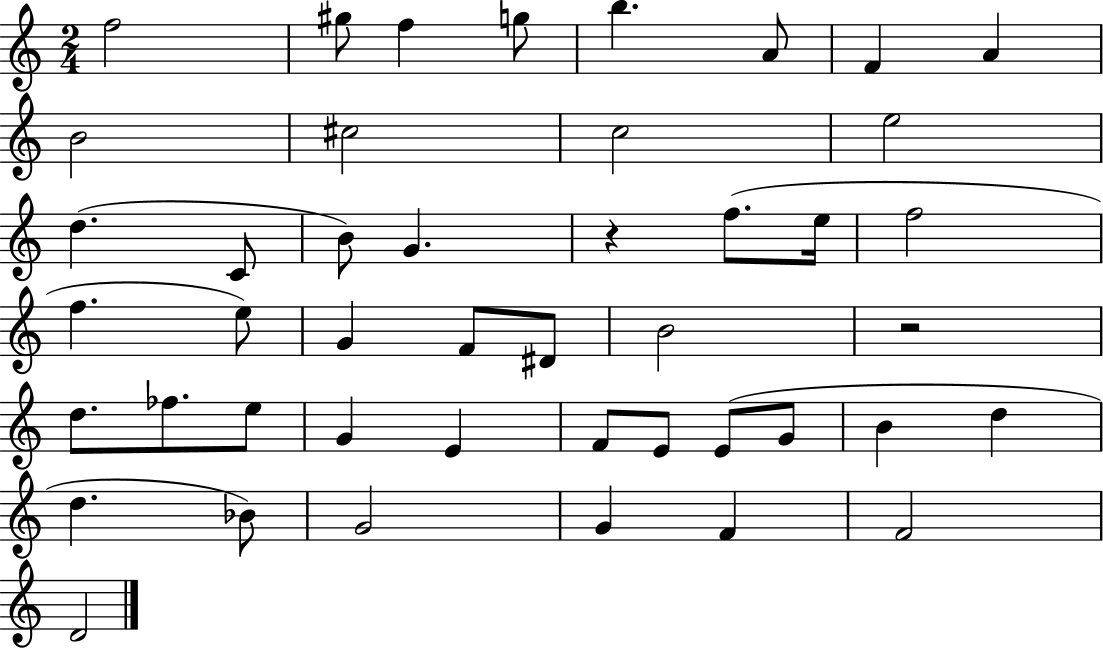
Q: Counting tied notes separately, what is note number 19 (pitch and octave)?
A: F5